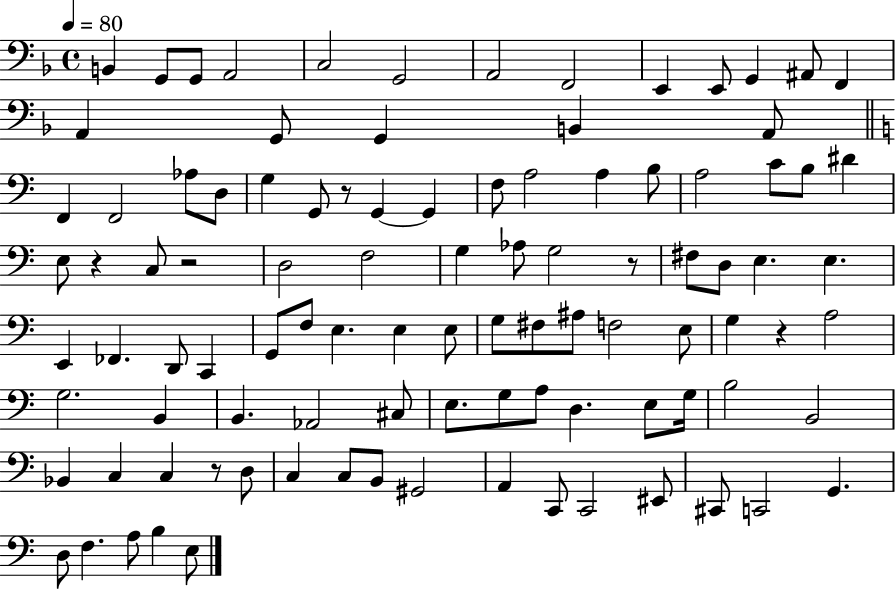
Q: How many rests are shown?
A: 6